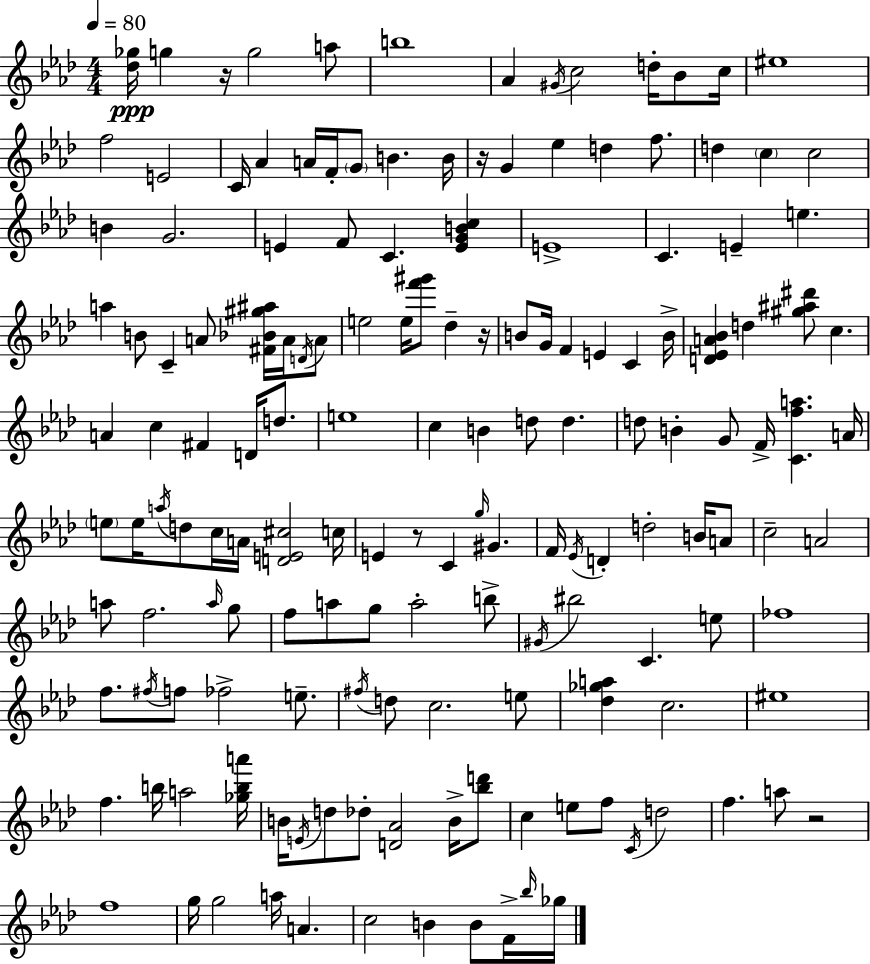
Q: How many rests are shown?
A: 5